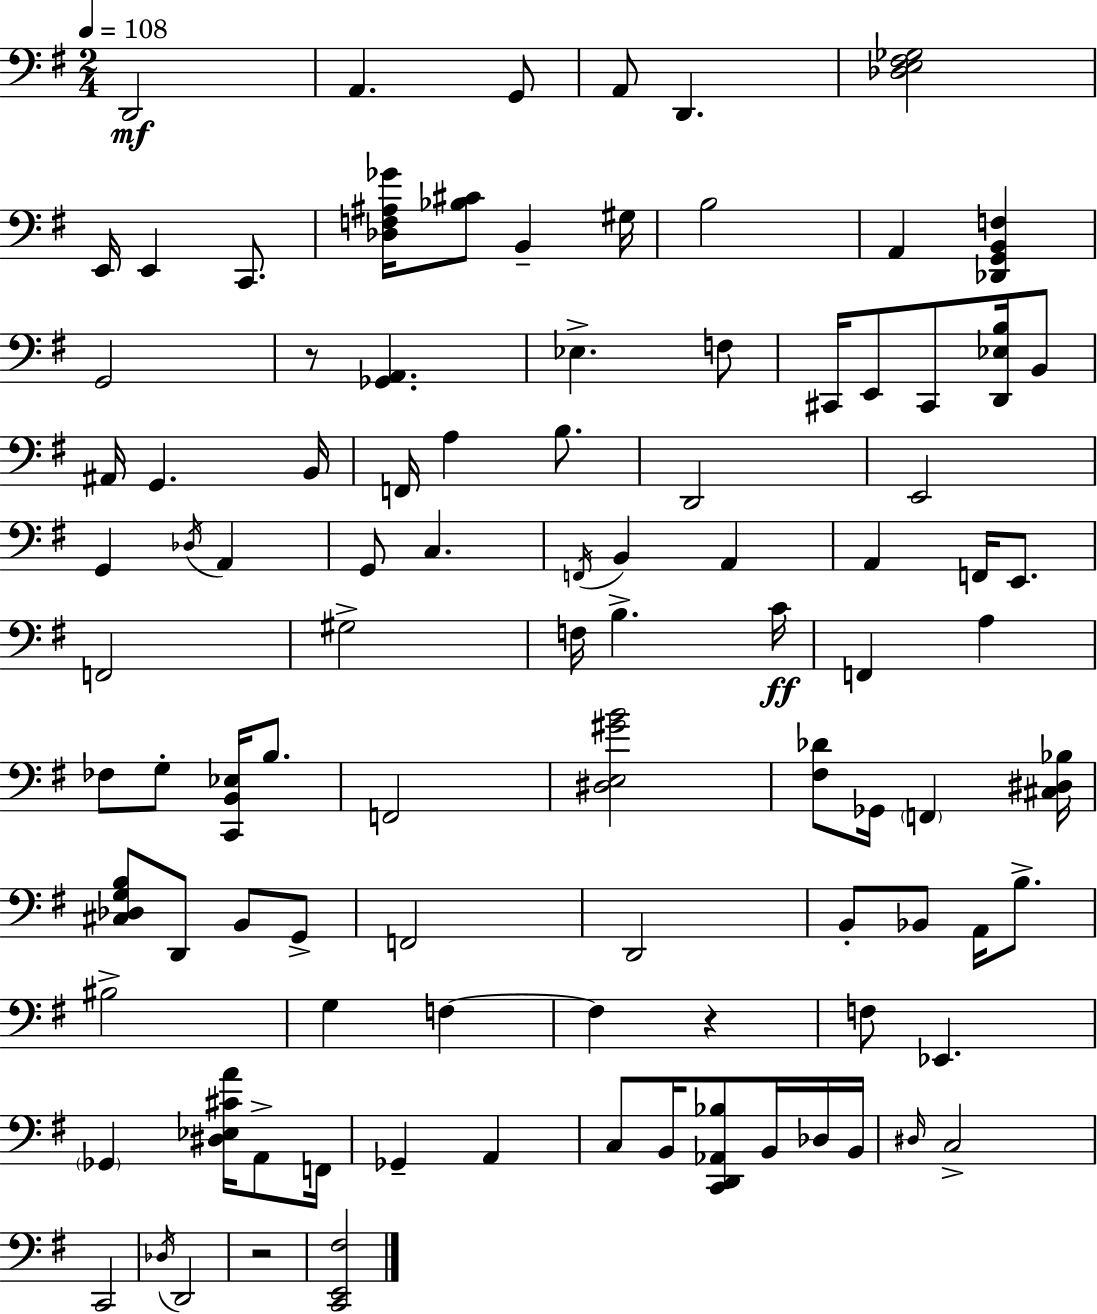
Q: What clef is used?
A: bass